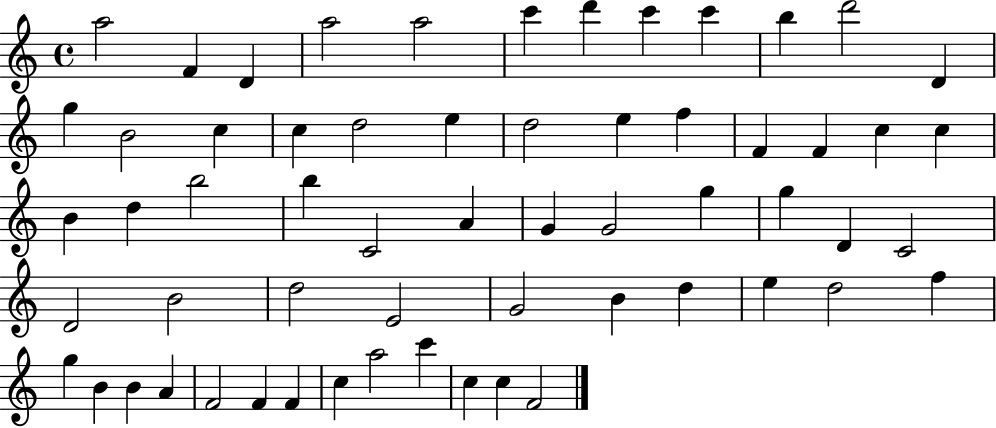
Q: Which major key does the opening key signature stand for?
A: C major